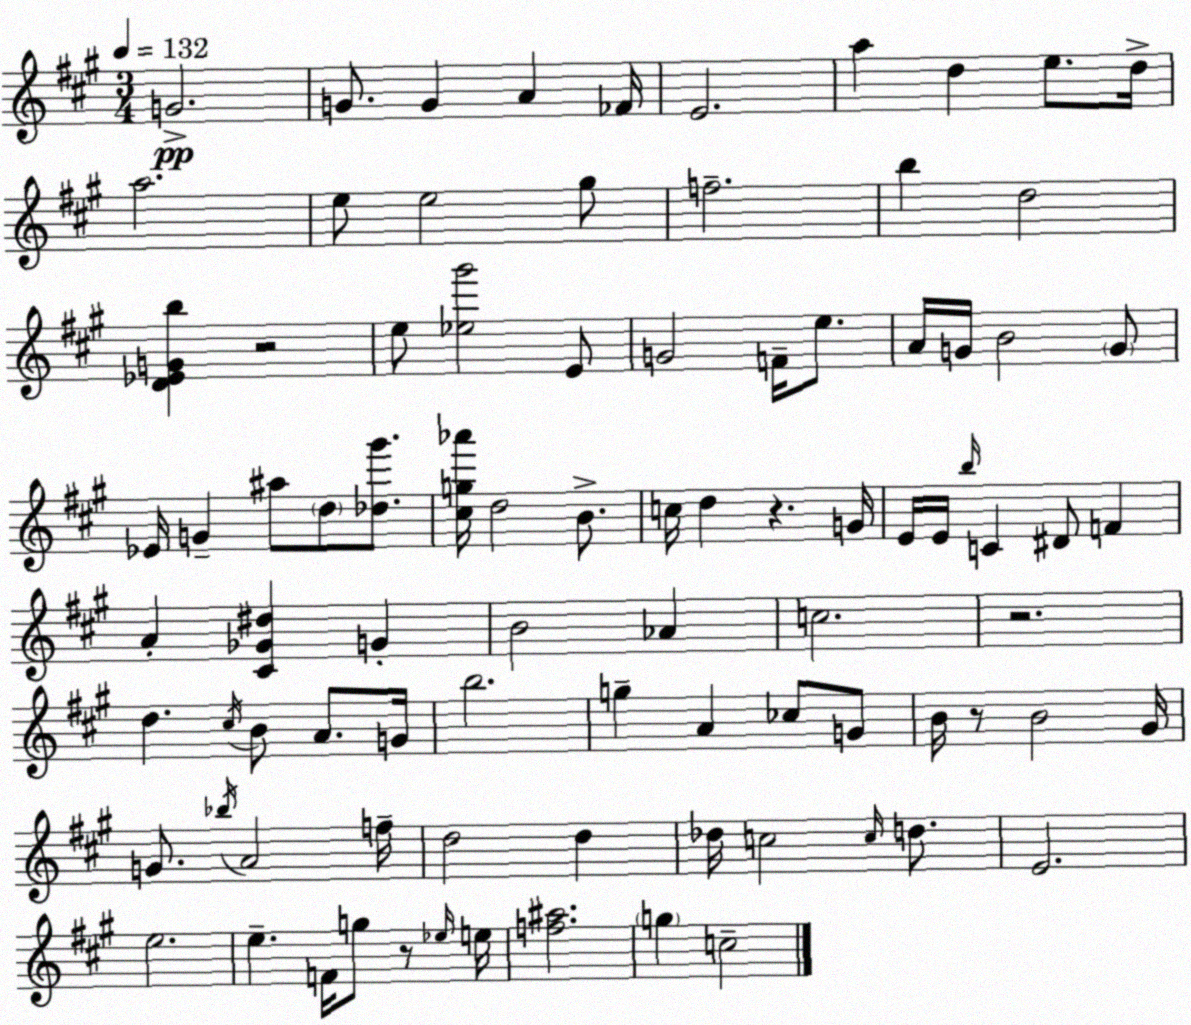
X:1
T:
M:3/4
L:1/8
Q:1/4=132
K:A
!pp!!accent!=G6 | =G3/2 =G2 A2 _F/2 | E6 | a2 d2 e3/2 !accent!d/2 |
a6 | e e4 g | !tenuto!=f6 | b2 d4 |
[D_E=Gb]2 z4 | e [_eg']4 =E | =G4 !tenuto!=F/2 e3/2 | A/2 =G/2 B4 =G |
_E/2 !tenuto!=G2 ^a d [_d^g']3/2 | [c=g_a']/2 d4 !accent!B3/2 | =c/2 d2 z3 =G/2 | E/2 E/2 {b/2} =C2 ^D =F2 |
.A2 [C_G^d]2 .=G2 | B4 _A2 | =c6 | z6 |
d3 {/c/2} B A3/2 =G/2 | b6 | !tenuto!=g2 A2 _c =G | B/2 z B4 G/2 |
=G3/2 {/_b/2} A4 !tenuto!=f/2 | d4 d2 | _d/2 =c4 {=c/2} =d3/2 | E6 |
e6 | !tenuto!e3 =F/2 =g z {_e/2} =e/2 | [=f^a]6 | =g2 !tenuto!=c4 |]